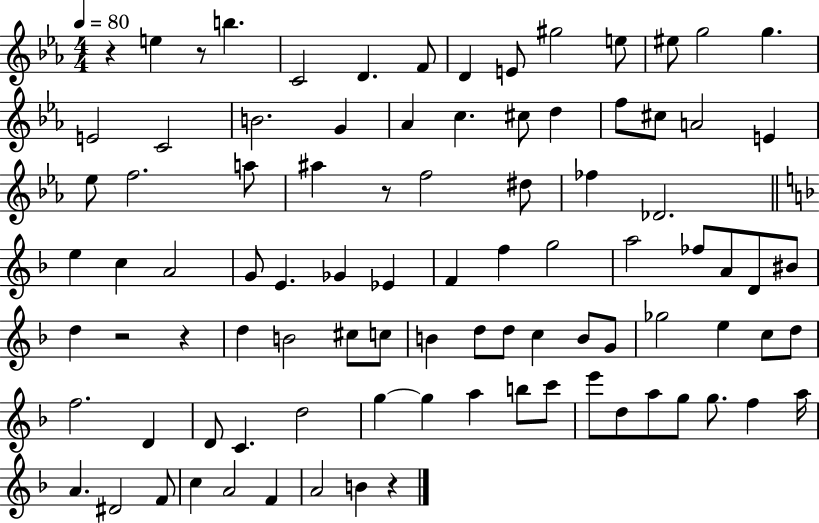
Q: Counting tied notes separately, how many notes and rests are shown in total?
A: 93